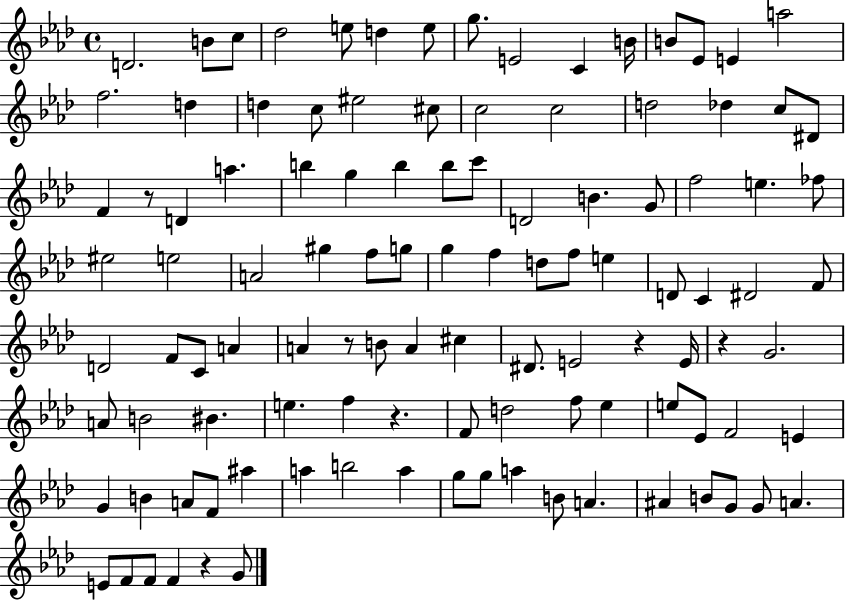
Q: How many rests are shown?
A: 6